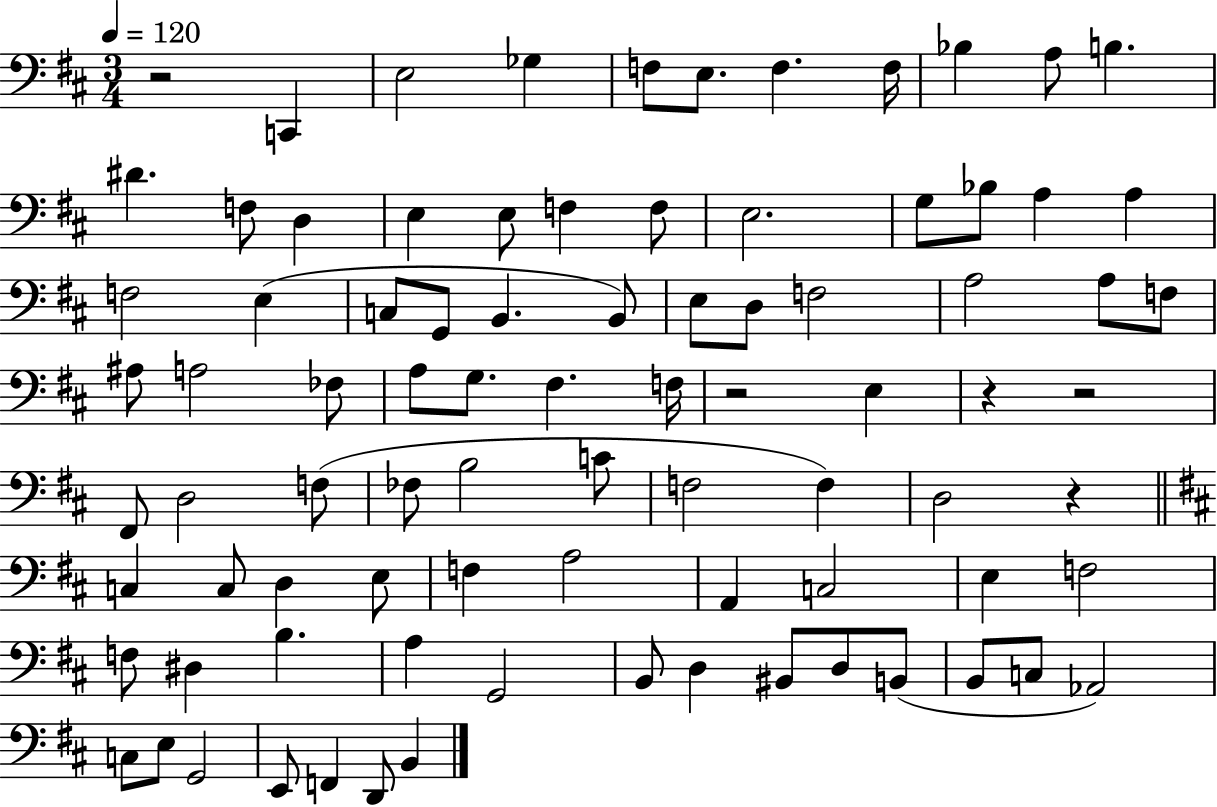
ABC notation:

X:1
T:
M:3/4
L:1/8
Q:1/4=120
K:D clef=bass
z4 =C,,2 | E,4 _G,2 | =F, E,3/2 =F,3 =F,/2 | _B,2 A, =B,3 |
^D3 =F, =D,2 | E,2 E, =F,2 =F, | E,6 | G, _B, A,2 A,2 |
=F,4 (E,2 | =C, G,, B,,3 B,,) | E, D, =F,4 | A,4 A, =F, |
^A, =A,4 _F, | A, G,3/2 F,3 =F,/2 | z4 E,2 | z2 z4 |
F,, D,4 (=F, | _F, B,4 =C | =F,4 =F,2) | D,4 z2 ||
K:Bm clef=bass
=C,2 =C, D,2 E, | =F,2 A,4 | A,,2 =C,4 | E,2 =F,4 |
=F, ^D,2 B,3 | A,2 G,,4 | B,, D,2 ^B,, D, (=B,, | B,, =C, _A,,4) |
=C, E, G,,4 | E,, =F,,2 D,, B,,2 |]